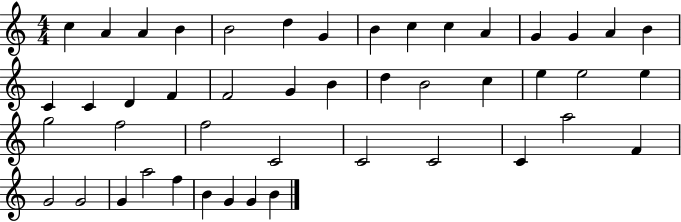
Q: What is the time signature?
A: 4/4